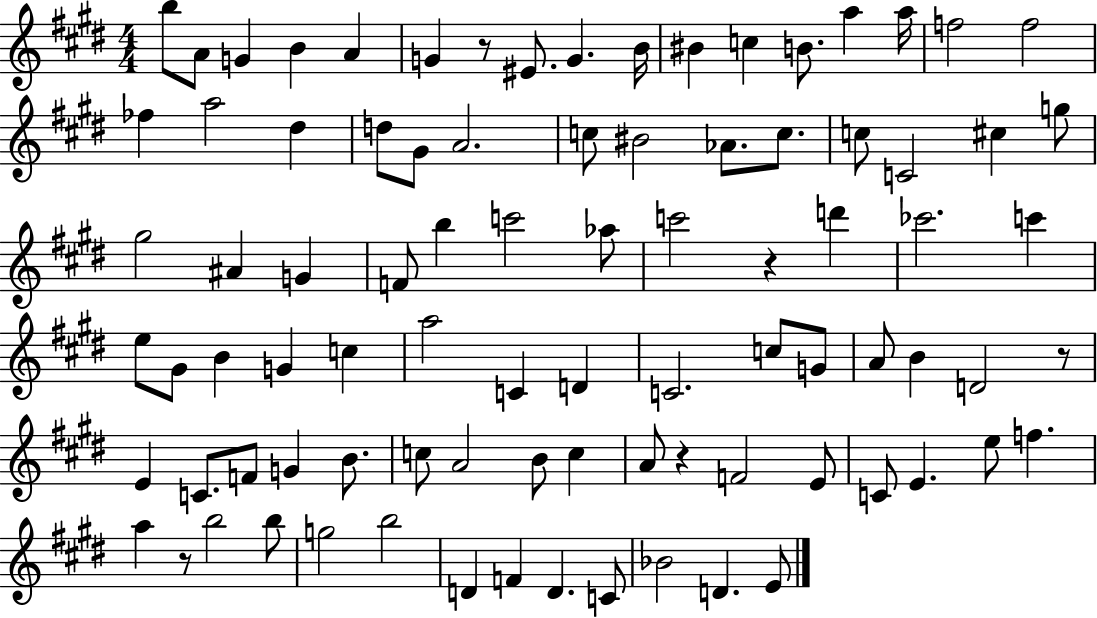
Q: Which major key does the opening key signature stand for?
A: E major